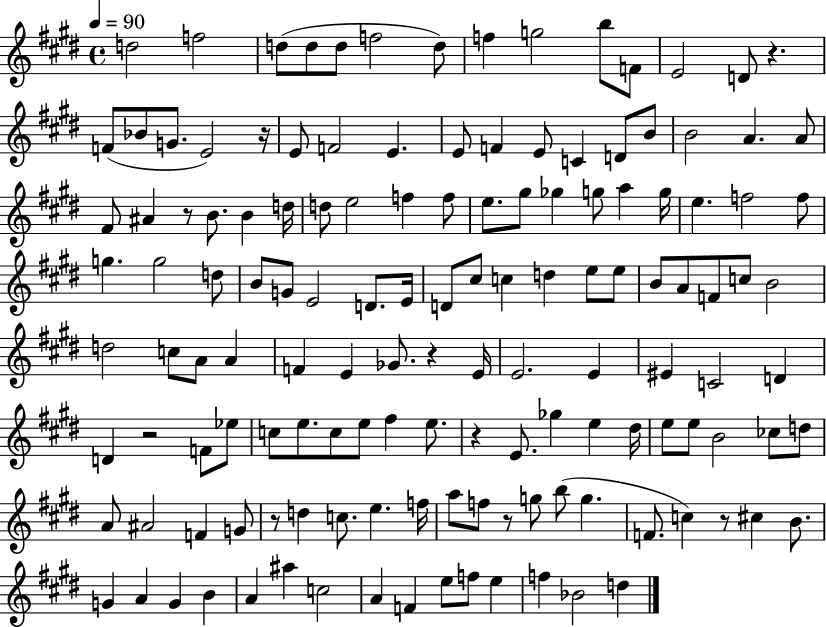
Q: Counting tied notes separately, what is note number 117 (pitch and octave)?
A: G4